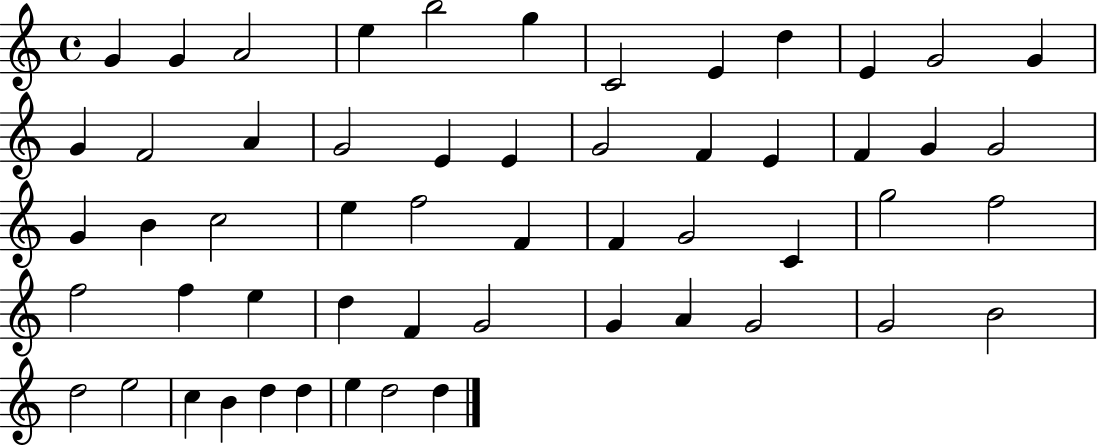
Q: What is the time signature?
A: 4/4